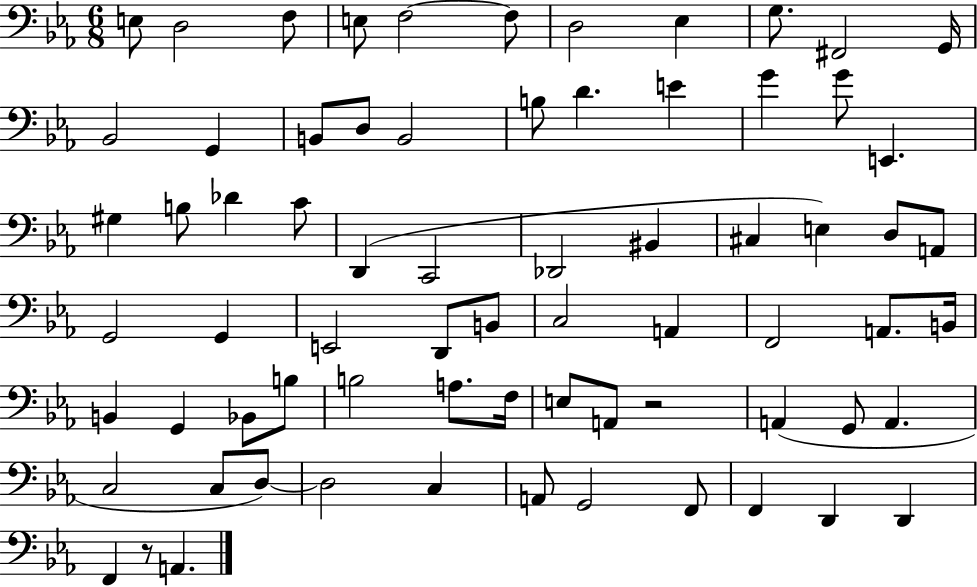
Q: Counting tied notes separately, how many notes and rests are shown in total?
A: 71